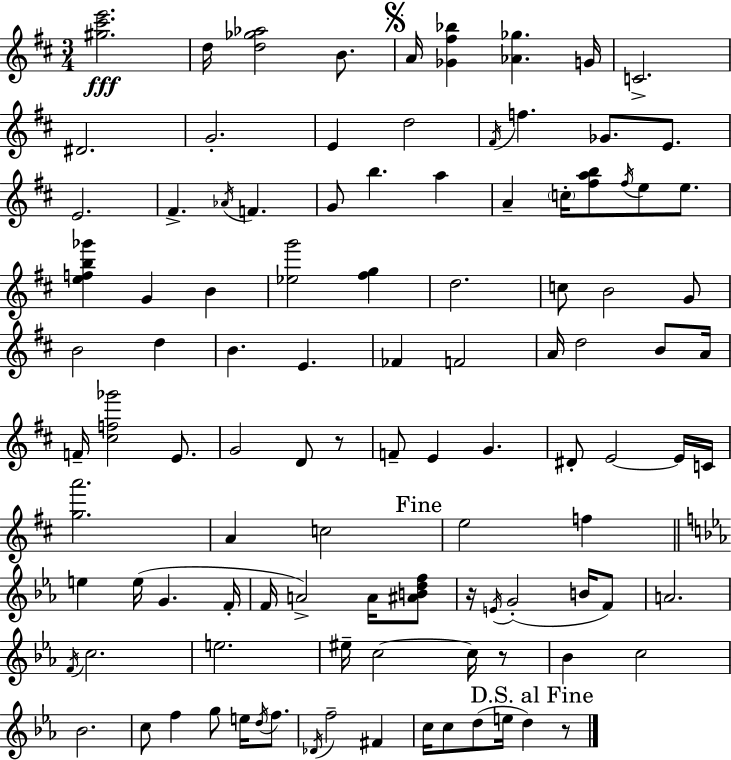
X:1
T:
M:3/4
L:1/8
K:D
!fff![^gc'e']6 | d/2 [d_g_a]4 B3/2 !segno!| A/2 [_Gf_b]2 [_A_g]3 =G/2 | !accent!=C6 |
^D6 | .G6 | E2 d4 | {/F/2} =f3 _G3/2 E3/2 |
E6 | !accent!F3 {/_A/2} =F3 | G b3 a2 | !tenuto!A2 .=c/2 [fab] {/f/2} e e3/2 |
[e=fb_g']2 =G2 B2 | [_eg']4 [fg]2 | d6 | =c B4 G |
B4 d2 | B3 E3 | _F2 =F4 | A/2 d4 B A/2 |
!tenuto!=F/2 [c=f_g']4 E3/2 | G4 D z | !tenuto!=F E2 G3 | .^D E4- E/2 =C/2 |
[ga']6 | A2 =c4 "^Fine"| e4 =f2 ||
K:Cm
=e2 (=e/2 G3 .F/2 | F/2 !accent!=A4) =A/2 [^A=Bdf] | z/2 {/=E/2} (.G4 =B/2 F) | =A6 |
{/F/2} c6 | =e6 | !tenuto!^e/2 c4- c/2 z | B2 c4 |
B6 | c f2 g =e/2 {/d/2} f3/2 | {/_D/2} !tenuto!f4 ^F2 | c/2 c (d =e/2 d2) z "^D.S. al Fine"|]